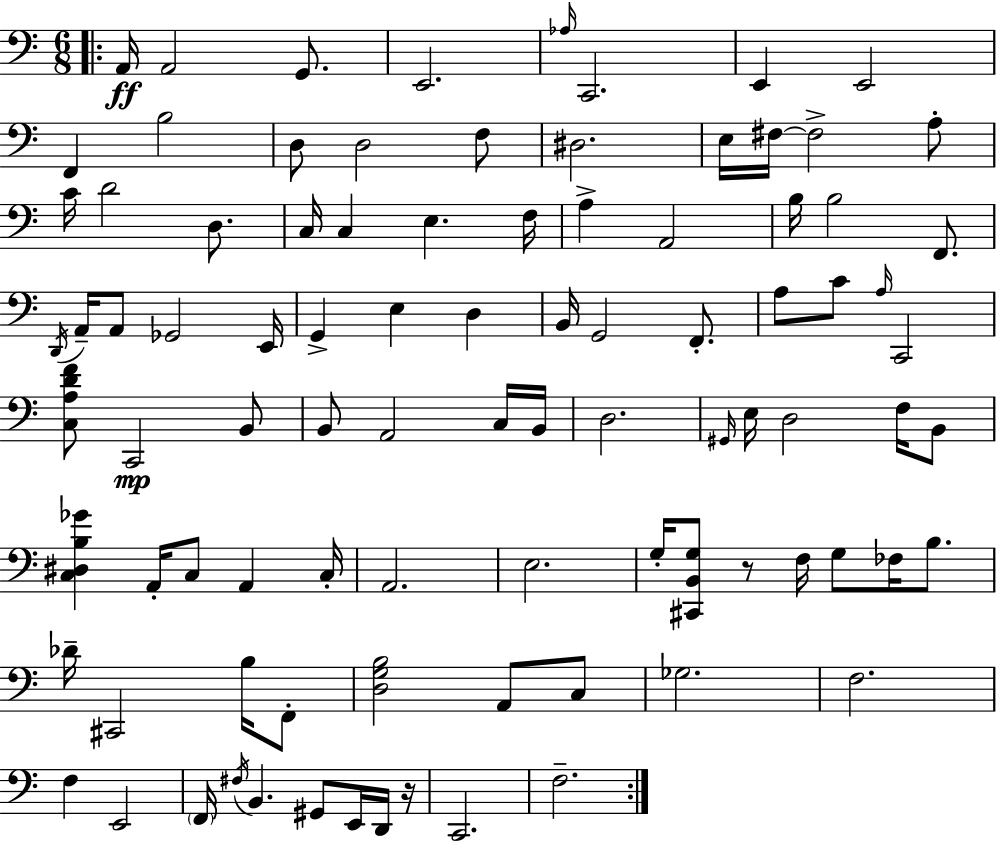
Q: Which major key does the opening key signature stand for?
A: C major